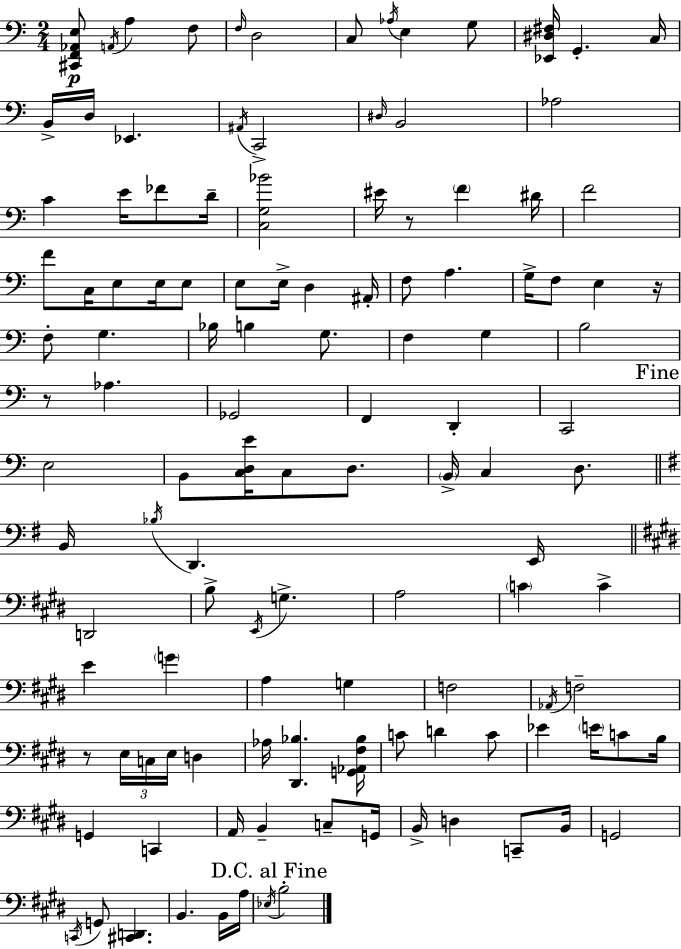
[C#2,F2,Ab2,E3]/e {A2/s} A3/q F3/e {F3/s} D3/h C3/e {Ab3/s} E3/q G3/e [Eb2,D#3,F#3]/s G2/q. C3/s B2/s D3/s Eb2/q. {A#2/s} C2/h {D#3/s} B2/h Ab3/h C4/q E4/s Fb4/e D4/s [C3,G3,Bb4]/h E#4/s R/e F4/q D#4/s F4/h F4/e C3/s E3/e E3/s E3/e E3/e E3/s D3/q A#2/s F3/e A3/q. G3/s F3/e E3/q R/s F3/e G3/q. Bb3/s B3/q G3/e. F3/q G3/q B3/h R/e Ab3/q. Gb2/h F2/q D2/q C2/h E3/h B2/e [C3,D3,E4]/s C3/e D3/e. B2/s C3/q D3/e. B2/s {Bb3/s} D2/q. E2/s D2/h B3/e {E2/s} G3/q. A3/h C4/q C4/q E4/q G4/q A3/q G3/q F3/h {Ab2/s} F3/h R/e 3(E3/s C3/s E3/s) D3/q Ab3/s [D#2,Bb3]/q. [G2,Ab2,F#3,Bb3]/s C4/e D4/q C4/e Eb4/q E4/s C4/e B3/s G2/q C2/q A2/s B2/q C3/e G2/s B2/s D3/q C2/e B2/s G2/h {C2/s} G2/e [C#2,D2]/q. B2/q. B2/s A3/s {Eb3/s} B3/h